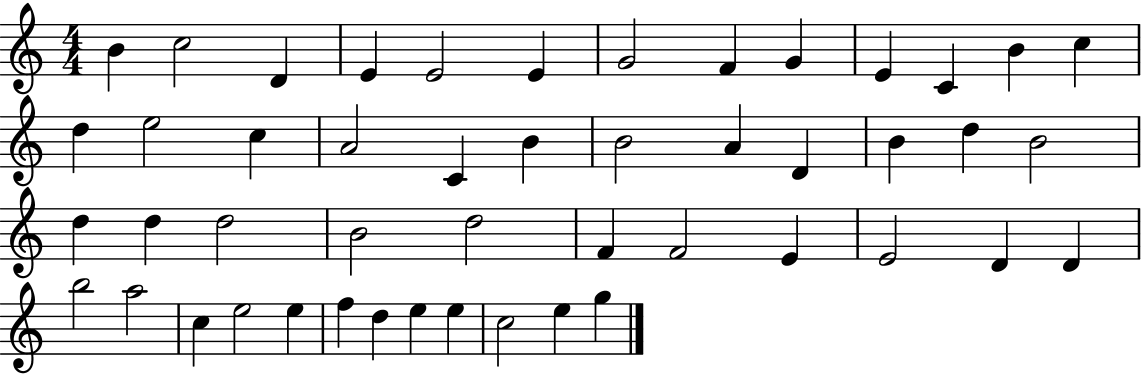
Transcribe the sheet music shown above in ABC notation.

X:1
T:
M:4/4
L:1/8
K:C
B2 c4 D2 | E2 E4 E2 | G4 F2 G2 | E2 C2 B2 c2 |
d2 e4 c2 | A4 C2 B2 | B4 A2 D2 | B2 d2 B4 |
d2 d2 d4 | B4 d4 | F2 F4 E2 | E4 D2 D2 |
b4 a4 | c2 e4 e2 | f2 d2 e2 e2 | c4 e2 g2 |]